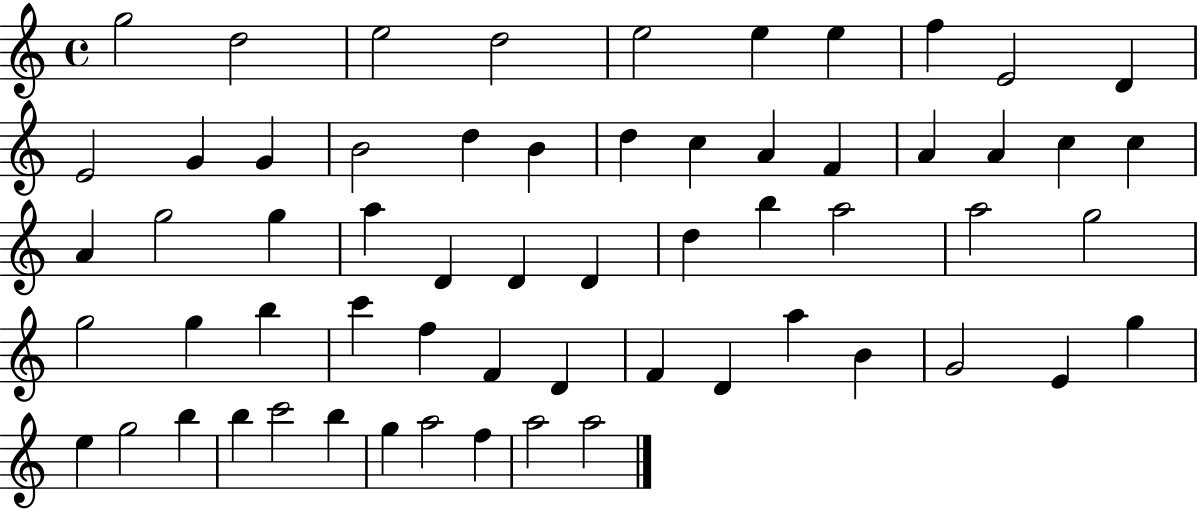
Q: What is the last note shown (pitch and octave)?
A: A5